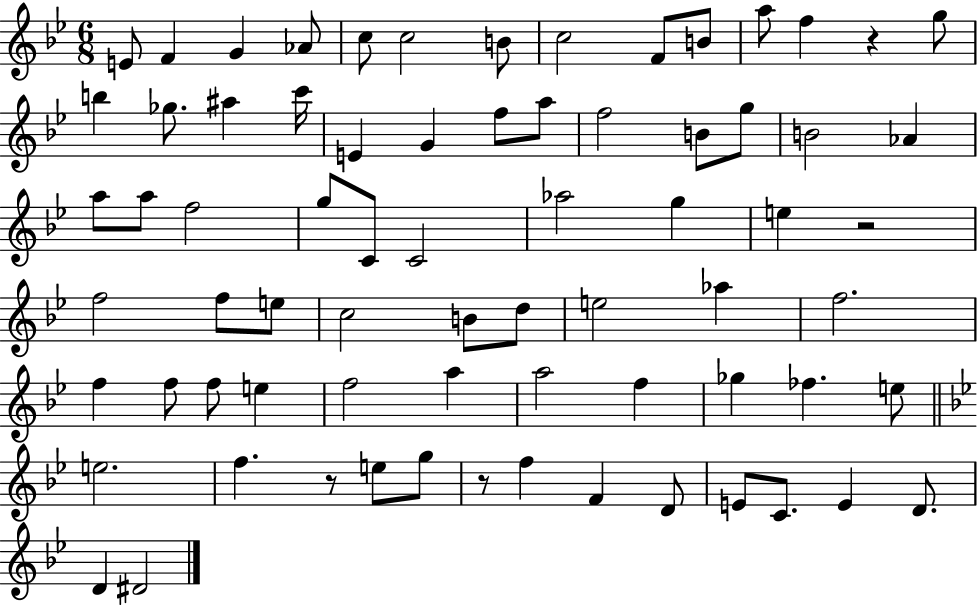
X:1
T:
M:6/8
L:1/8
K:Bb
=E F2 G2 _A | c c4 =B | c4 F =B | a f2 z2 g |
=b2 _g3/2 ^a2 c'/2 | =E2 G2 f a | f4 =B g | =B4 _A2 |
a a f4 | g C C4 | _a4 g2 | =e2 z4 |
f4 f =e | c4 =B d | =e4 _a2 | f6 |
f2 f f =e2 | f4 a2 | a4 f2 | _g2 _f3 =e ||
K:Bb
=e6 | f3 z =e g | z f2 F2 D | =E C3/2 =E2 D3/2 |
D2 ^D4 |]